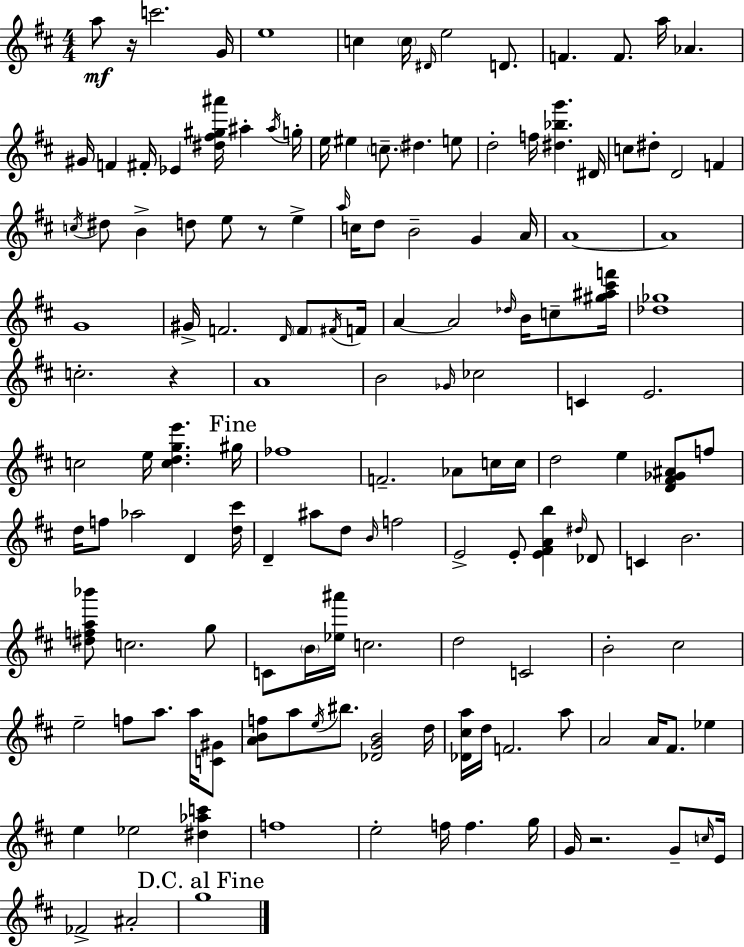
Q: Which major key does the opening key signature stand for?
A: D major